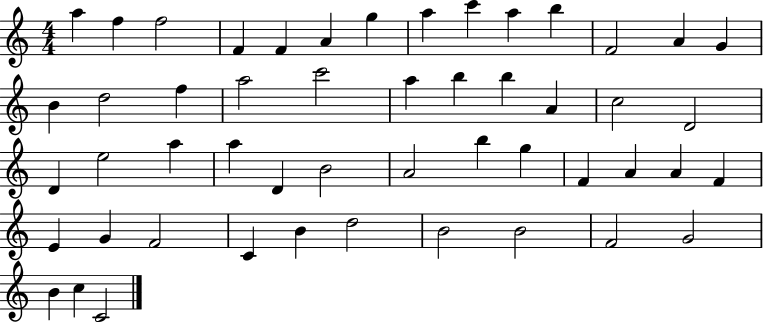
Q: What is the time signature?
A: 4/4